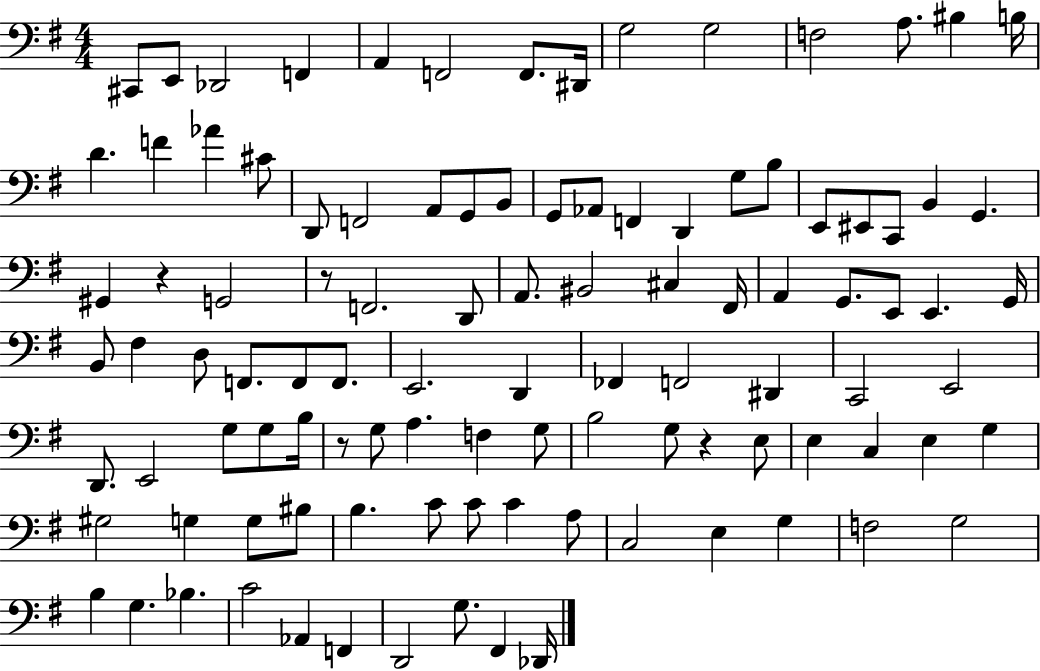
{
  \clef bass
  \numericTimeSignature
  \time 4/4
  \key g \major
  cis,8 e,8 des,2 f,4 | a,4 f,2 f,8. dis,16 | g2 g2 | f2 a8. bis4 b16 | \break d'4. f'4 aes'4 cis'8 | d,8 f,2 a,8 g,8 b,8 | g,8 aes,8 f,4 d,4 g8 b8 | e,8 eis,8 c,8 b,4 g,4. | \break gis,4 r4 g,2 | r8 f,2. d,8 | a,8. bis,2 cis4 fis,16 | a,4 g,8. e,8 e,4. g,16 | \break b,8 fis4 d8 f,8. f,8 f,8. | e,2. d,4 | fes,4 f,2 dis,4 | c,2 e,2 | \break d,8. e,2 g8 g8 b16 | r8 g8 a4. f4 g8 | b2 g8 r4 e8 | e4 c4 e4 g4 | \break gis2 g4 g8 bis8 | b4. c'8 c'8 c'4 a8 | c2 e4 g4 | f2 g2 | \break b4 g4. bes4. | c'2 aes,4 f,4 | d,2 g8. fis,4 des,16 | \bar "|."
}